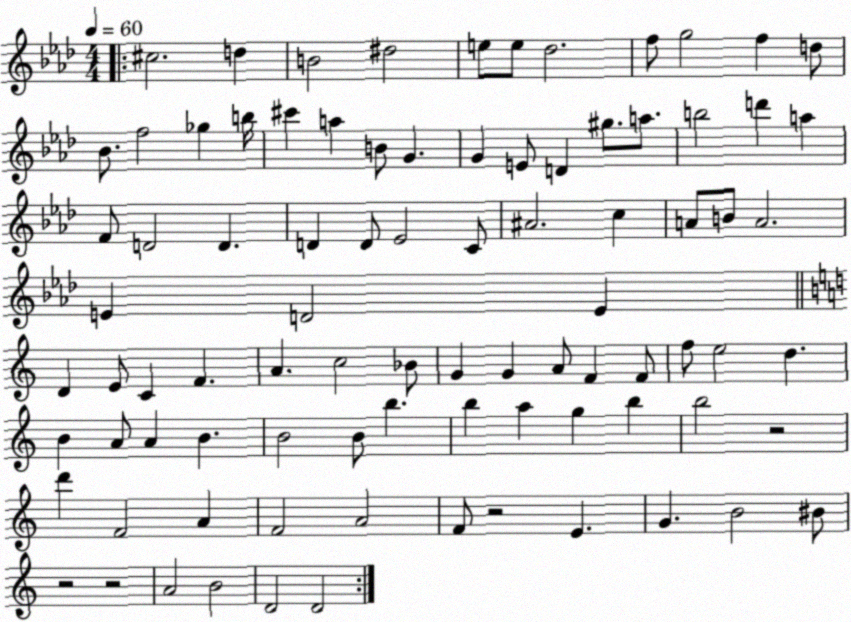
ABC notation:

X:1
T:
M:4/4
L:1/8
Q:1/4=60
K:Ab
|: ^c6 =d2 | =B4 ^d4 | =e =e d6 | f g4 f2 =d |
B3/2 f4 _g2 =b/2 | ^c'2 =a2 =B G3 | G2 =E =D2 ^g3/2 =a3/2 | =b4 =d'2 =a2 |
F =D4 =D3 | =D2 =D E4 C | ^A6 c2 | =A =B =A6 |
=E2 =D4 =E2 ||
K:C
D2 E C2 F3 | A3 c4 _B | G2 G2 A F2 F | f e4 d3 |
B2 A A2 B3 | B4 B b3 | b2 a2 g2 b2 | b4 z4 |
d'2 F4 A2 | F4 A4 | F z4 E3 | G3 B4 ^B |
z4 z4 | A4 B4 | D4 D4 :|